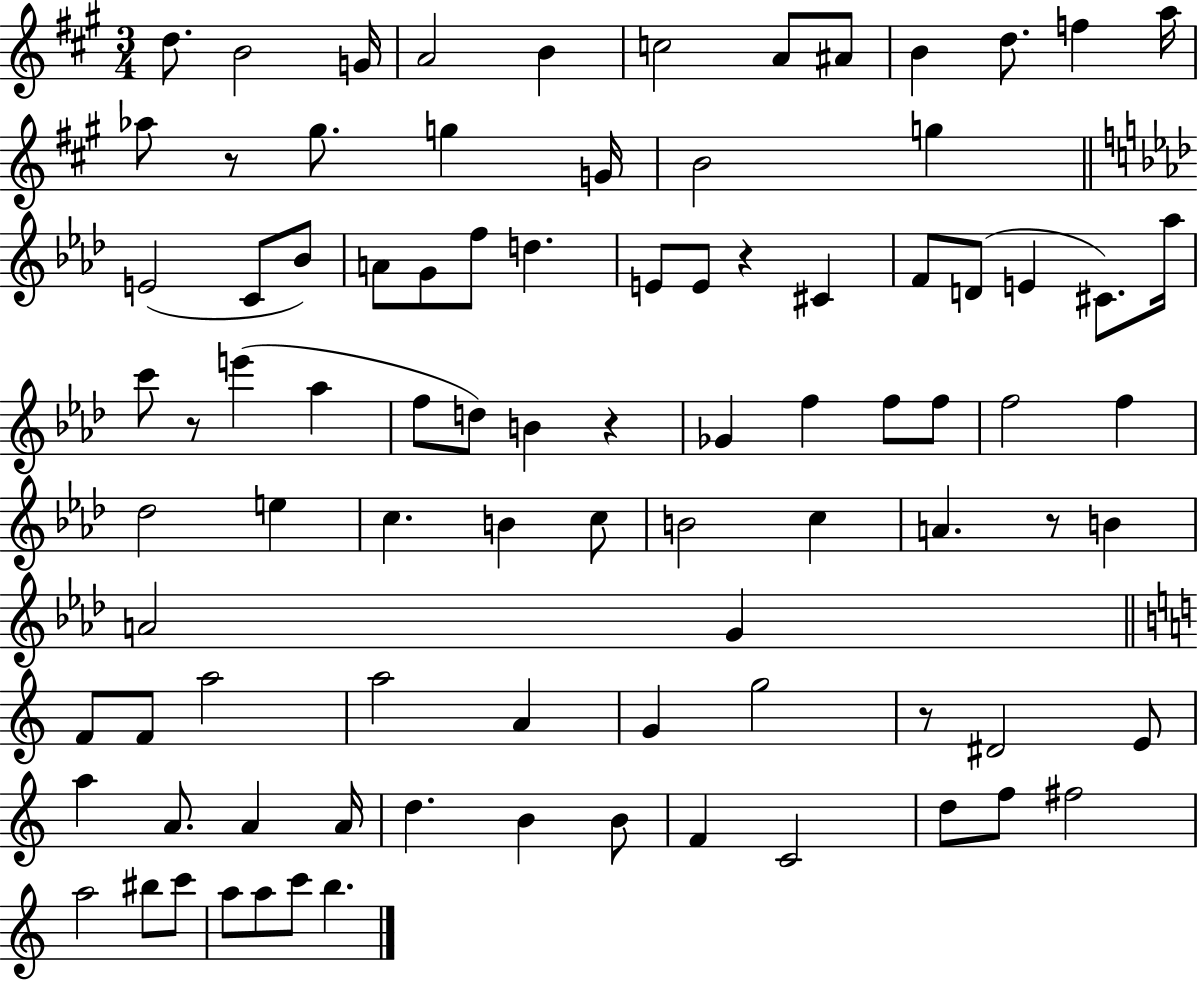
X:1
T:
M:3/4
L:1/8
K:A
d3/2 B4 =G/2 | A4 B2 | =c4 A ^A | B2 d3/2 =f2 a/2 |
_a z g3/2 =g2 =G/2 | B4 =g2 ||
K:Ab
(=E4 C B) | =A G f =d3 | =E =E z2 ^C2 | F (=D =E2 ^C3/2) a/2 |
c' z (=e'2 a2 | f =d) =B2 z2 | _G2 f2 f f | f4 f2 |
d4 =e2 | c3 =B2 c | =B4 c2 | =A3 z =B2 |
=A4 G2 ||
K:Am
F F a4 | a4 A2 | G2 g4 | z ^D4 E |
a2 A3/2 A2 A/2 | d3 B2 B | F2 C4 | d f ^f4 |
a4 ^b c' | a a c' b3 |]